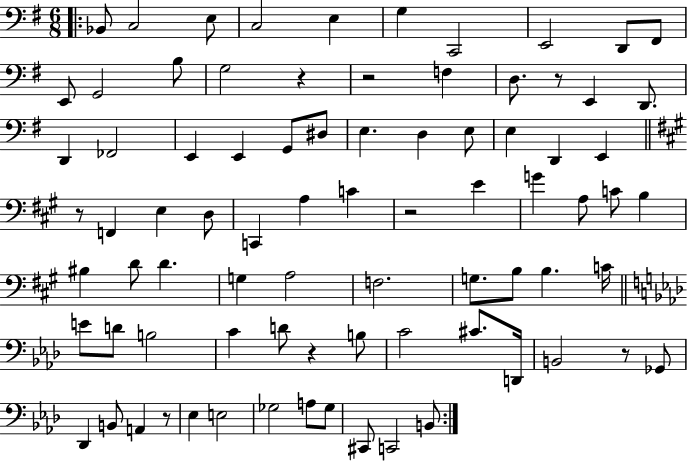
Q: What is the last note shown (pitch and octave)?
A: B2